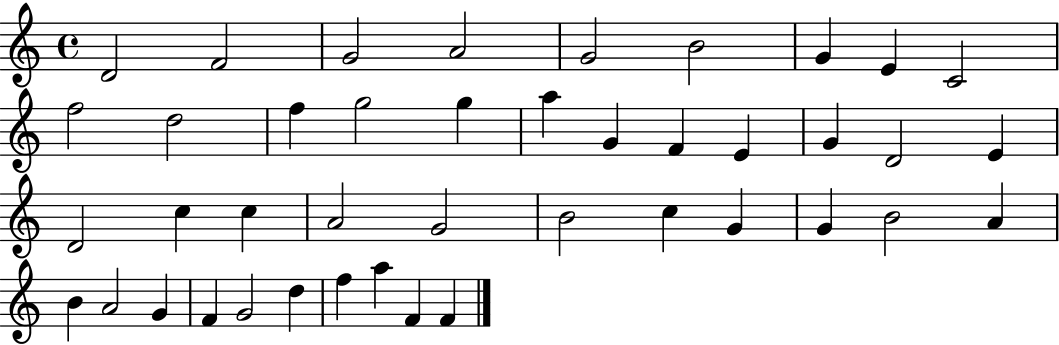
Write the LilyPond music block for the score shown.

{
  \clef treble
  \time 4/4
  \defaultTimeSignature
  \key c \major
  d'2 f'2 | g'2 a'2 | g'2 b'2 | g'4 e'4 c'2 | \break f''2 d''2 | f''4 g''2 g''4 | a''4 g'4 f'4 e'4 | g'4 d'2 e'4 | \break d'2 c''4 c''4 | a'2 g'2 | b'2 c''4 g'4 | g'4 b'2 a'4 | \break b'4 a'2 g'4 | f'4 g'2 d''4 | f''4 a''4 f'4 f'4 | \bar "|."
}